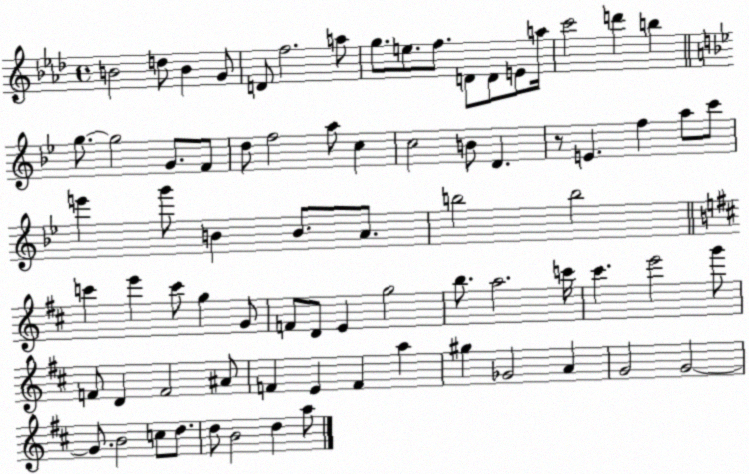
X:1
T:
M:C
L:1/8
K:Ab
=B4 =d =B2 G | =D f6 =a | g3/2 =e3/2 f3/2 =D =D =E =a/2 | c'4 =d'2 =b2 ||
K:Bb
g3/2- g4 G3/2 F | d f4 a c2 | c4 =B D3 | z =E3 f2 a c' |
=e'2 g' =B2 =B3/2 A3/2 | =b4 =b4 ||
K:D
=c'2 e'2 =c' g2 G | =F D E2 g4 | b3/2 a6 =c'/2 | c'3 e'4 g' |
=F D2 =F4 ^A | =F2 E2 =F2 a2 | ^g2 _G4 A2 | G4 G4- |
G3/2 B4 =c d3/2 | d B4 d2 a |]